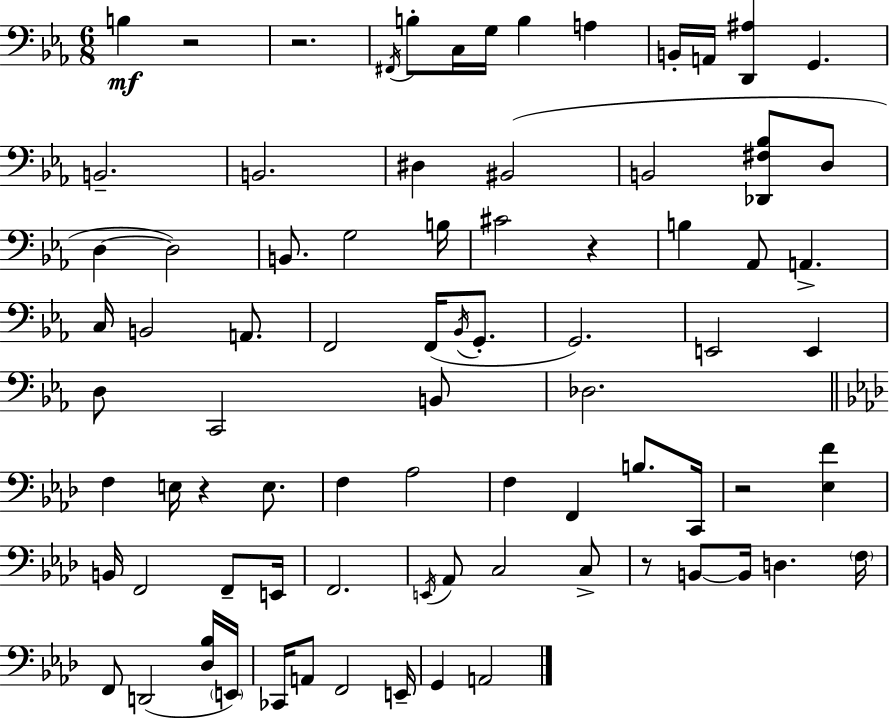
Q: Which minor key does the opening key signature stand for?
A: C minor